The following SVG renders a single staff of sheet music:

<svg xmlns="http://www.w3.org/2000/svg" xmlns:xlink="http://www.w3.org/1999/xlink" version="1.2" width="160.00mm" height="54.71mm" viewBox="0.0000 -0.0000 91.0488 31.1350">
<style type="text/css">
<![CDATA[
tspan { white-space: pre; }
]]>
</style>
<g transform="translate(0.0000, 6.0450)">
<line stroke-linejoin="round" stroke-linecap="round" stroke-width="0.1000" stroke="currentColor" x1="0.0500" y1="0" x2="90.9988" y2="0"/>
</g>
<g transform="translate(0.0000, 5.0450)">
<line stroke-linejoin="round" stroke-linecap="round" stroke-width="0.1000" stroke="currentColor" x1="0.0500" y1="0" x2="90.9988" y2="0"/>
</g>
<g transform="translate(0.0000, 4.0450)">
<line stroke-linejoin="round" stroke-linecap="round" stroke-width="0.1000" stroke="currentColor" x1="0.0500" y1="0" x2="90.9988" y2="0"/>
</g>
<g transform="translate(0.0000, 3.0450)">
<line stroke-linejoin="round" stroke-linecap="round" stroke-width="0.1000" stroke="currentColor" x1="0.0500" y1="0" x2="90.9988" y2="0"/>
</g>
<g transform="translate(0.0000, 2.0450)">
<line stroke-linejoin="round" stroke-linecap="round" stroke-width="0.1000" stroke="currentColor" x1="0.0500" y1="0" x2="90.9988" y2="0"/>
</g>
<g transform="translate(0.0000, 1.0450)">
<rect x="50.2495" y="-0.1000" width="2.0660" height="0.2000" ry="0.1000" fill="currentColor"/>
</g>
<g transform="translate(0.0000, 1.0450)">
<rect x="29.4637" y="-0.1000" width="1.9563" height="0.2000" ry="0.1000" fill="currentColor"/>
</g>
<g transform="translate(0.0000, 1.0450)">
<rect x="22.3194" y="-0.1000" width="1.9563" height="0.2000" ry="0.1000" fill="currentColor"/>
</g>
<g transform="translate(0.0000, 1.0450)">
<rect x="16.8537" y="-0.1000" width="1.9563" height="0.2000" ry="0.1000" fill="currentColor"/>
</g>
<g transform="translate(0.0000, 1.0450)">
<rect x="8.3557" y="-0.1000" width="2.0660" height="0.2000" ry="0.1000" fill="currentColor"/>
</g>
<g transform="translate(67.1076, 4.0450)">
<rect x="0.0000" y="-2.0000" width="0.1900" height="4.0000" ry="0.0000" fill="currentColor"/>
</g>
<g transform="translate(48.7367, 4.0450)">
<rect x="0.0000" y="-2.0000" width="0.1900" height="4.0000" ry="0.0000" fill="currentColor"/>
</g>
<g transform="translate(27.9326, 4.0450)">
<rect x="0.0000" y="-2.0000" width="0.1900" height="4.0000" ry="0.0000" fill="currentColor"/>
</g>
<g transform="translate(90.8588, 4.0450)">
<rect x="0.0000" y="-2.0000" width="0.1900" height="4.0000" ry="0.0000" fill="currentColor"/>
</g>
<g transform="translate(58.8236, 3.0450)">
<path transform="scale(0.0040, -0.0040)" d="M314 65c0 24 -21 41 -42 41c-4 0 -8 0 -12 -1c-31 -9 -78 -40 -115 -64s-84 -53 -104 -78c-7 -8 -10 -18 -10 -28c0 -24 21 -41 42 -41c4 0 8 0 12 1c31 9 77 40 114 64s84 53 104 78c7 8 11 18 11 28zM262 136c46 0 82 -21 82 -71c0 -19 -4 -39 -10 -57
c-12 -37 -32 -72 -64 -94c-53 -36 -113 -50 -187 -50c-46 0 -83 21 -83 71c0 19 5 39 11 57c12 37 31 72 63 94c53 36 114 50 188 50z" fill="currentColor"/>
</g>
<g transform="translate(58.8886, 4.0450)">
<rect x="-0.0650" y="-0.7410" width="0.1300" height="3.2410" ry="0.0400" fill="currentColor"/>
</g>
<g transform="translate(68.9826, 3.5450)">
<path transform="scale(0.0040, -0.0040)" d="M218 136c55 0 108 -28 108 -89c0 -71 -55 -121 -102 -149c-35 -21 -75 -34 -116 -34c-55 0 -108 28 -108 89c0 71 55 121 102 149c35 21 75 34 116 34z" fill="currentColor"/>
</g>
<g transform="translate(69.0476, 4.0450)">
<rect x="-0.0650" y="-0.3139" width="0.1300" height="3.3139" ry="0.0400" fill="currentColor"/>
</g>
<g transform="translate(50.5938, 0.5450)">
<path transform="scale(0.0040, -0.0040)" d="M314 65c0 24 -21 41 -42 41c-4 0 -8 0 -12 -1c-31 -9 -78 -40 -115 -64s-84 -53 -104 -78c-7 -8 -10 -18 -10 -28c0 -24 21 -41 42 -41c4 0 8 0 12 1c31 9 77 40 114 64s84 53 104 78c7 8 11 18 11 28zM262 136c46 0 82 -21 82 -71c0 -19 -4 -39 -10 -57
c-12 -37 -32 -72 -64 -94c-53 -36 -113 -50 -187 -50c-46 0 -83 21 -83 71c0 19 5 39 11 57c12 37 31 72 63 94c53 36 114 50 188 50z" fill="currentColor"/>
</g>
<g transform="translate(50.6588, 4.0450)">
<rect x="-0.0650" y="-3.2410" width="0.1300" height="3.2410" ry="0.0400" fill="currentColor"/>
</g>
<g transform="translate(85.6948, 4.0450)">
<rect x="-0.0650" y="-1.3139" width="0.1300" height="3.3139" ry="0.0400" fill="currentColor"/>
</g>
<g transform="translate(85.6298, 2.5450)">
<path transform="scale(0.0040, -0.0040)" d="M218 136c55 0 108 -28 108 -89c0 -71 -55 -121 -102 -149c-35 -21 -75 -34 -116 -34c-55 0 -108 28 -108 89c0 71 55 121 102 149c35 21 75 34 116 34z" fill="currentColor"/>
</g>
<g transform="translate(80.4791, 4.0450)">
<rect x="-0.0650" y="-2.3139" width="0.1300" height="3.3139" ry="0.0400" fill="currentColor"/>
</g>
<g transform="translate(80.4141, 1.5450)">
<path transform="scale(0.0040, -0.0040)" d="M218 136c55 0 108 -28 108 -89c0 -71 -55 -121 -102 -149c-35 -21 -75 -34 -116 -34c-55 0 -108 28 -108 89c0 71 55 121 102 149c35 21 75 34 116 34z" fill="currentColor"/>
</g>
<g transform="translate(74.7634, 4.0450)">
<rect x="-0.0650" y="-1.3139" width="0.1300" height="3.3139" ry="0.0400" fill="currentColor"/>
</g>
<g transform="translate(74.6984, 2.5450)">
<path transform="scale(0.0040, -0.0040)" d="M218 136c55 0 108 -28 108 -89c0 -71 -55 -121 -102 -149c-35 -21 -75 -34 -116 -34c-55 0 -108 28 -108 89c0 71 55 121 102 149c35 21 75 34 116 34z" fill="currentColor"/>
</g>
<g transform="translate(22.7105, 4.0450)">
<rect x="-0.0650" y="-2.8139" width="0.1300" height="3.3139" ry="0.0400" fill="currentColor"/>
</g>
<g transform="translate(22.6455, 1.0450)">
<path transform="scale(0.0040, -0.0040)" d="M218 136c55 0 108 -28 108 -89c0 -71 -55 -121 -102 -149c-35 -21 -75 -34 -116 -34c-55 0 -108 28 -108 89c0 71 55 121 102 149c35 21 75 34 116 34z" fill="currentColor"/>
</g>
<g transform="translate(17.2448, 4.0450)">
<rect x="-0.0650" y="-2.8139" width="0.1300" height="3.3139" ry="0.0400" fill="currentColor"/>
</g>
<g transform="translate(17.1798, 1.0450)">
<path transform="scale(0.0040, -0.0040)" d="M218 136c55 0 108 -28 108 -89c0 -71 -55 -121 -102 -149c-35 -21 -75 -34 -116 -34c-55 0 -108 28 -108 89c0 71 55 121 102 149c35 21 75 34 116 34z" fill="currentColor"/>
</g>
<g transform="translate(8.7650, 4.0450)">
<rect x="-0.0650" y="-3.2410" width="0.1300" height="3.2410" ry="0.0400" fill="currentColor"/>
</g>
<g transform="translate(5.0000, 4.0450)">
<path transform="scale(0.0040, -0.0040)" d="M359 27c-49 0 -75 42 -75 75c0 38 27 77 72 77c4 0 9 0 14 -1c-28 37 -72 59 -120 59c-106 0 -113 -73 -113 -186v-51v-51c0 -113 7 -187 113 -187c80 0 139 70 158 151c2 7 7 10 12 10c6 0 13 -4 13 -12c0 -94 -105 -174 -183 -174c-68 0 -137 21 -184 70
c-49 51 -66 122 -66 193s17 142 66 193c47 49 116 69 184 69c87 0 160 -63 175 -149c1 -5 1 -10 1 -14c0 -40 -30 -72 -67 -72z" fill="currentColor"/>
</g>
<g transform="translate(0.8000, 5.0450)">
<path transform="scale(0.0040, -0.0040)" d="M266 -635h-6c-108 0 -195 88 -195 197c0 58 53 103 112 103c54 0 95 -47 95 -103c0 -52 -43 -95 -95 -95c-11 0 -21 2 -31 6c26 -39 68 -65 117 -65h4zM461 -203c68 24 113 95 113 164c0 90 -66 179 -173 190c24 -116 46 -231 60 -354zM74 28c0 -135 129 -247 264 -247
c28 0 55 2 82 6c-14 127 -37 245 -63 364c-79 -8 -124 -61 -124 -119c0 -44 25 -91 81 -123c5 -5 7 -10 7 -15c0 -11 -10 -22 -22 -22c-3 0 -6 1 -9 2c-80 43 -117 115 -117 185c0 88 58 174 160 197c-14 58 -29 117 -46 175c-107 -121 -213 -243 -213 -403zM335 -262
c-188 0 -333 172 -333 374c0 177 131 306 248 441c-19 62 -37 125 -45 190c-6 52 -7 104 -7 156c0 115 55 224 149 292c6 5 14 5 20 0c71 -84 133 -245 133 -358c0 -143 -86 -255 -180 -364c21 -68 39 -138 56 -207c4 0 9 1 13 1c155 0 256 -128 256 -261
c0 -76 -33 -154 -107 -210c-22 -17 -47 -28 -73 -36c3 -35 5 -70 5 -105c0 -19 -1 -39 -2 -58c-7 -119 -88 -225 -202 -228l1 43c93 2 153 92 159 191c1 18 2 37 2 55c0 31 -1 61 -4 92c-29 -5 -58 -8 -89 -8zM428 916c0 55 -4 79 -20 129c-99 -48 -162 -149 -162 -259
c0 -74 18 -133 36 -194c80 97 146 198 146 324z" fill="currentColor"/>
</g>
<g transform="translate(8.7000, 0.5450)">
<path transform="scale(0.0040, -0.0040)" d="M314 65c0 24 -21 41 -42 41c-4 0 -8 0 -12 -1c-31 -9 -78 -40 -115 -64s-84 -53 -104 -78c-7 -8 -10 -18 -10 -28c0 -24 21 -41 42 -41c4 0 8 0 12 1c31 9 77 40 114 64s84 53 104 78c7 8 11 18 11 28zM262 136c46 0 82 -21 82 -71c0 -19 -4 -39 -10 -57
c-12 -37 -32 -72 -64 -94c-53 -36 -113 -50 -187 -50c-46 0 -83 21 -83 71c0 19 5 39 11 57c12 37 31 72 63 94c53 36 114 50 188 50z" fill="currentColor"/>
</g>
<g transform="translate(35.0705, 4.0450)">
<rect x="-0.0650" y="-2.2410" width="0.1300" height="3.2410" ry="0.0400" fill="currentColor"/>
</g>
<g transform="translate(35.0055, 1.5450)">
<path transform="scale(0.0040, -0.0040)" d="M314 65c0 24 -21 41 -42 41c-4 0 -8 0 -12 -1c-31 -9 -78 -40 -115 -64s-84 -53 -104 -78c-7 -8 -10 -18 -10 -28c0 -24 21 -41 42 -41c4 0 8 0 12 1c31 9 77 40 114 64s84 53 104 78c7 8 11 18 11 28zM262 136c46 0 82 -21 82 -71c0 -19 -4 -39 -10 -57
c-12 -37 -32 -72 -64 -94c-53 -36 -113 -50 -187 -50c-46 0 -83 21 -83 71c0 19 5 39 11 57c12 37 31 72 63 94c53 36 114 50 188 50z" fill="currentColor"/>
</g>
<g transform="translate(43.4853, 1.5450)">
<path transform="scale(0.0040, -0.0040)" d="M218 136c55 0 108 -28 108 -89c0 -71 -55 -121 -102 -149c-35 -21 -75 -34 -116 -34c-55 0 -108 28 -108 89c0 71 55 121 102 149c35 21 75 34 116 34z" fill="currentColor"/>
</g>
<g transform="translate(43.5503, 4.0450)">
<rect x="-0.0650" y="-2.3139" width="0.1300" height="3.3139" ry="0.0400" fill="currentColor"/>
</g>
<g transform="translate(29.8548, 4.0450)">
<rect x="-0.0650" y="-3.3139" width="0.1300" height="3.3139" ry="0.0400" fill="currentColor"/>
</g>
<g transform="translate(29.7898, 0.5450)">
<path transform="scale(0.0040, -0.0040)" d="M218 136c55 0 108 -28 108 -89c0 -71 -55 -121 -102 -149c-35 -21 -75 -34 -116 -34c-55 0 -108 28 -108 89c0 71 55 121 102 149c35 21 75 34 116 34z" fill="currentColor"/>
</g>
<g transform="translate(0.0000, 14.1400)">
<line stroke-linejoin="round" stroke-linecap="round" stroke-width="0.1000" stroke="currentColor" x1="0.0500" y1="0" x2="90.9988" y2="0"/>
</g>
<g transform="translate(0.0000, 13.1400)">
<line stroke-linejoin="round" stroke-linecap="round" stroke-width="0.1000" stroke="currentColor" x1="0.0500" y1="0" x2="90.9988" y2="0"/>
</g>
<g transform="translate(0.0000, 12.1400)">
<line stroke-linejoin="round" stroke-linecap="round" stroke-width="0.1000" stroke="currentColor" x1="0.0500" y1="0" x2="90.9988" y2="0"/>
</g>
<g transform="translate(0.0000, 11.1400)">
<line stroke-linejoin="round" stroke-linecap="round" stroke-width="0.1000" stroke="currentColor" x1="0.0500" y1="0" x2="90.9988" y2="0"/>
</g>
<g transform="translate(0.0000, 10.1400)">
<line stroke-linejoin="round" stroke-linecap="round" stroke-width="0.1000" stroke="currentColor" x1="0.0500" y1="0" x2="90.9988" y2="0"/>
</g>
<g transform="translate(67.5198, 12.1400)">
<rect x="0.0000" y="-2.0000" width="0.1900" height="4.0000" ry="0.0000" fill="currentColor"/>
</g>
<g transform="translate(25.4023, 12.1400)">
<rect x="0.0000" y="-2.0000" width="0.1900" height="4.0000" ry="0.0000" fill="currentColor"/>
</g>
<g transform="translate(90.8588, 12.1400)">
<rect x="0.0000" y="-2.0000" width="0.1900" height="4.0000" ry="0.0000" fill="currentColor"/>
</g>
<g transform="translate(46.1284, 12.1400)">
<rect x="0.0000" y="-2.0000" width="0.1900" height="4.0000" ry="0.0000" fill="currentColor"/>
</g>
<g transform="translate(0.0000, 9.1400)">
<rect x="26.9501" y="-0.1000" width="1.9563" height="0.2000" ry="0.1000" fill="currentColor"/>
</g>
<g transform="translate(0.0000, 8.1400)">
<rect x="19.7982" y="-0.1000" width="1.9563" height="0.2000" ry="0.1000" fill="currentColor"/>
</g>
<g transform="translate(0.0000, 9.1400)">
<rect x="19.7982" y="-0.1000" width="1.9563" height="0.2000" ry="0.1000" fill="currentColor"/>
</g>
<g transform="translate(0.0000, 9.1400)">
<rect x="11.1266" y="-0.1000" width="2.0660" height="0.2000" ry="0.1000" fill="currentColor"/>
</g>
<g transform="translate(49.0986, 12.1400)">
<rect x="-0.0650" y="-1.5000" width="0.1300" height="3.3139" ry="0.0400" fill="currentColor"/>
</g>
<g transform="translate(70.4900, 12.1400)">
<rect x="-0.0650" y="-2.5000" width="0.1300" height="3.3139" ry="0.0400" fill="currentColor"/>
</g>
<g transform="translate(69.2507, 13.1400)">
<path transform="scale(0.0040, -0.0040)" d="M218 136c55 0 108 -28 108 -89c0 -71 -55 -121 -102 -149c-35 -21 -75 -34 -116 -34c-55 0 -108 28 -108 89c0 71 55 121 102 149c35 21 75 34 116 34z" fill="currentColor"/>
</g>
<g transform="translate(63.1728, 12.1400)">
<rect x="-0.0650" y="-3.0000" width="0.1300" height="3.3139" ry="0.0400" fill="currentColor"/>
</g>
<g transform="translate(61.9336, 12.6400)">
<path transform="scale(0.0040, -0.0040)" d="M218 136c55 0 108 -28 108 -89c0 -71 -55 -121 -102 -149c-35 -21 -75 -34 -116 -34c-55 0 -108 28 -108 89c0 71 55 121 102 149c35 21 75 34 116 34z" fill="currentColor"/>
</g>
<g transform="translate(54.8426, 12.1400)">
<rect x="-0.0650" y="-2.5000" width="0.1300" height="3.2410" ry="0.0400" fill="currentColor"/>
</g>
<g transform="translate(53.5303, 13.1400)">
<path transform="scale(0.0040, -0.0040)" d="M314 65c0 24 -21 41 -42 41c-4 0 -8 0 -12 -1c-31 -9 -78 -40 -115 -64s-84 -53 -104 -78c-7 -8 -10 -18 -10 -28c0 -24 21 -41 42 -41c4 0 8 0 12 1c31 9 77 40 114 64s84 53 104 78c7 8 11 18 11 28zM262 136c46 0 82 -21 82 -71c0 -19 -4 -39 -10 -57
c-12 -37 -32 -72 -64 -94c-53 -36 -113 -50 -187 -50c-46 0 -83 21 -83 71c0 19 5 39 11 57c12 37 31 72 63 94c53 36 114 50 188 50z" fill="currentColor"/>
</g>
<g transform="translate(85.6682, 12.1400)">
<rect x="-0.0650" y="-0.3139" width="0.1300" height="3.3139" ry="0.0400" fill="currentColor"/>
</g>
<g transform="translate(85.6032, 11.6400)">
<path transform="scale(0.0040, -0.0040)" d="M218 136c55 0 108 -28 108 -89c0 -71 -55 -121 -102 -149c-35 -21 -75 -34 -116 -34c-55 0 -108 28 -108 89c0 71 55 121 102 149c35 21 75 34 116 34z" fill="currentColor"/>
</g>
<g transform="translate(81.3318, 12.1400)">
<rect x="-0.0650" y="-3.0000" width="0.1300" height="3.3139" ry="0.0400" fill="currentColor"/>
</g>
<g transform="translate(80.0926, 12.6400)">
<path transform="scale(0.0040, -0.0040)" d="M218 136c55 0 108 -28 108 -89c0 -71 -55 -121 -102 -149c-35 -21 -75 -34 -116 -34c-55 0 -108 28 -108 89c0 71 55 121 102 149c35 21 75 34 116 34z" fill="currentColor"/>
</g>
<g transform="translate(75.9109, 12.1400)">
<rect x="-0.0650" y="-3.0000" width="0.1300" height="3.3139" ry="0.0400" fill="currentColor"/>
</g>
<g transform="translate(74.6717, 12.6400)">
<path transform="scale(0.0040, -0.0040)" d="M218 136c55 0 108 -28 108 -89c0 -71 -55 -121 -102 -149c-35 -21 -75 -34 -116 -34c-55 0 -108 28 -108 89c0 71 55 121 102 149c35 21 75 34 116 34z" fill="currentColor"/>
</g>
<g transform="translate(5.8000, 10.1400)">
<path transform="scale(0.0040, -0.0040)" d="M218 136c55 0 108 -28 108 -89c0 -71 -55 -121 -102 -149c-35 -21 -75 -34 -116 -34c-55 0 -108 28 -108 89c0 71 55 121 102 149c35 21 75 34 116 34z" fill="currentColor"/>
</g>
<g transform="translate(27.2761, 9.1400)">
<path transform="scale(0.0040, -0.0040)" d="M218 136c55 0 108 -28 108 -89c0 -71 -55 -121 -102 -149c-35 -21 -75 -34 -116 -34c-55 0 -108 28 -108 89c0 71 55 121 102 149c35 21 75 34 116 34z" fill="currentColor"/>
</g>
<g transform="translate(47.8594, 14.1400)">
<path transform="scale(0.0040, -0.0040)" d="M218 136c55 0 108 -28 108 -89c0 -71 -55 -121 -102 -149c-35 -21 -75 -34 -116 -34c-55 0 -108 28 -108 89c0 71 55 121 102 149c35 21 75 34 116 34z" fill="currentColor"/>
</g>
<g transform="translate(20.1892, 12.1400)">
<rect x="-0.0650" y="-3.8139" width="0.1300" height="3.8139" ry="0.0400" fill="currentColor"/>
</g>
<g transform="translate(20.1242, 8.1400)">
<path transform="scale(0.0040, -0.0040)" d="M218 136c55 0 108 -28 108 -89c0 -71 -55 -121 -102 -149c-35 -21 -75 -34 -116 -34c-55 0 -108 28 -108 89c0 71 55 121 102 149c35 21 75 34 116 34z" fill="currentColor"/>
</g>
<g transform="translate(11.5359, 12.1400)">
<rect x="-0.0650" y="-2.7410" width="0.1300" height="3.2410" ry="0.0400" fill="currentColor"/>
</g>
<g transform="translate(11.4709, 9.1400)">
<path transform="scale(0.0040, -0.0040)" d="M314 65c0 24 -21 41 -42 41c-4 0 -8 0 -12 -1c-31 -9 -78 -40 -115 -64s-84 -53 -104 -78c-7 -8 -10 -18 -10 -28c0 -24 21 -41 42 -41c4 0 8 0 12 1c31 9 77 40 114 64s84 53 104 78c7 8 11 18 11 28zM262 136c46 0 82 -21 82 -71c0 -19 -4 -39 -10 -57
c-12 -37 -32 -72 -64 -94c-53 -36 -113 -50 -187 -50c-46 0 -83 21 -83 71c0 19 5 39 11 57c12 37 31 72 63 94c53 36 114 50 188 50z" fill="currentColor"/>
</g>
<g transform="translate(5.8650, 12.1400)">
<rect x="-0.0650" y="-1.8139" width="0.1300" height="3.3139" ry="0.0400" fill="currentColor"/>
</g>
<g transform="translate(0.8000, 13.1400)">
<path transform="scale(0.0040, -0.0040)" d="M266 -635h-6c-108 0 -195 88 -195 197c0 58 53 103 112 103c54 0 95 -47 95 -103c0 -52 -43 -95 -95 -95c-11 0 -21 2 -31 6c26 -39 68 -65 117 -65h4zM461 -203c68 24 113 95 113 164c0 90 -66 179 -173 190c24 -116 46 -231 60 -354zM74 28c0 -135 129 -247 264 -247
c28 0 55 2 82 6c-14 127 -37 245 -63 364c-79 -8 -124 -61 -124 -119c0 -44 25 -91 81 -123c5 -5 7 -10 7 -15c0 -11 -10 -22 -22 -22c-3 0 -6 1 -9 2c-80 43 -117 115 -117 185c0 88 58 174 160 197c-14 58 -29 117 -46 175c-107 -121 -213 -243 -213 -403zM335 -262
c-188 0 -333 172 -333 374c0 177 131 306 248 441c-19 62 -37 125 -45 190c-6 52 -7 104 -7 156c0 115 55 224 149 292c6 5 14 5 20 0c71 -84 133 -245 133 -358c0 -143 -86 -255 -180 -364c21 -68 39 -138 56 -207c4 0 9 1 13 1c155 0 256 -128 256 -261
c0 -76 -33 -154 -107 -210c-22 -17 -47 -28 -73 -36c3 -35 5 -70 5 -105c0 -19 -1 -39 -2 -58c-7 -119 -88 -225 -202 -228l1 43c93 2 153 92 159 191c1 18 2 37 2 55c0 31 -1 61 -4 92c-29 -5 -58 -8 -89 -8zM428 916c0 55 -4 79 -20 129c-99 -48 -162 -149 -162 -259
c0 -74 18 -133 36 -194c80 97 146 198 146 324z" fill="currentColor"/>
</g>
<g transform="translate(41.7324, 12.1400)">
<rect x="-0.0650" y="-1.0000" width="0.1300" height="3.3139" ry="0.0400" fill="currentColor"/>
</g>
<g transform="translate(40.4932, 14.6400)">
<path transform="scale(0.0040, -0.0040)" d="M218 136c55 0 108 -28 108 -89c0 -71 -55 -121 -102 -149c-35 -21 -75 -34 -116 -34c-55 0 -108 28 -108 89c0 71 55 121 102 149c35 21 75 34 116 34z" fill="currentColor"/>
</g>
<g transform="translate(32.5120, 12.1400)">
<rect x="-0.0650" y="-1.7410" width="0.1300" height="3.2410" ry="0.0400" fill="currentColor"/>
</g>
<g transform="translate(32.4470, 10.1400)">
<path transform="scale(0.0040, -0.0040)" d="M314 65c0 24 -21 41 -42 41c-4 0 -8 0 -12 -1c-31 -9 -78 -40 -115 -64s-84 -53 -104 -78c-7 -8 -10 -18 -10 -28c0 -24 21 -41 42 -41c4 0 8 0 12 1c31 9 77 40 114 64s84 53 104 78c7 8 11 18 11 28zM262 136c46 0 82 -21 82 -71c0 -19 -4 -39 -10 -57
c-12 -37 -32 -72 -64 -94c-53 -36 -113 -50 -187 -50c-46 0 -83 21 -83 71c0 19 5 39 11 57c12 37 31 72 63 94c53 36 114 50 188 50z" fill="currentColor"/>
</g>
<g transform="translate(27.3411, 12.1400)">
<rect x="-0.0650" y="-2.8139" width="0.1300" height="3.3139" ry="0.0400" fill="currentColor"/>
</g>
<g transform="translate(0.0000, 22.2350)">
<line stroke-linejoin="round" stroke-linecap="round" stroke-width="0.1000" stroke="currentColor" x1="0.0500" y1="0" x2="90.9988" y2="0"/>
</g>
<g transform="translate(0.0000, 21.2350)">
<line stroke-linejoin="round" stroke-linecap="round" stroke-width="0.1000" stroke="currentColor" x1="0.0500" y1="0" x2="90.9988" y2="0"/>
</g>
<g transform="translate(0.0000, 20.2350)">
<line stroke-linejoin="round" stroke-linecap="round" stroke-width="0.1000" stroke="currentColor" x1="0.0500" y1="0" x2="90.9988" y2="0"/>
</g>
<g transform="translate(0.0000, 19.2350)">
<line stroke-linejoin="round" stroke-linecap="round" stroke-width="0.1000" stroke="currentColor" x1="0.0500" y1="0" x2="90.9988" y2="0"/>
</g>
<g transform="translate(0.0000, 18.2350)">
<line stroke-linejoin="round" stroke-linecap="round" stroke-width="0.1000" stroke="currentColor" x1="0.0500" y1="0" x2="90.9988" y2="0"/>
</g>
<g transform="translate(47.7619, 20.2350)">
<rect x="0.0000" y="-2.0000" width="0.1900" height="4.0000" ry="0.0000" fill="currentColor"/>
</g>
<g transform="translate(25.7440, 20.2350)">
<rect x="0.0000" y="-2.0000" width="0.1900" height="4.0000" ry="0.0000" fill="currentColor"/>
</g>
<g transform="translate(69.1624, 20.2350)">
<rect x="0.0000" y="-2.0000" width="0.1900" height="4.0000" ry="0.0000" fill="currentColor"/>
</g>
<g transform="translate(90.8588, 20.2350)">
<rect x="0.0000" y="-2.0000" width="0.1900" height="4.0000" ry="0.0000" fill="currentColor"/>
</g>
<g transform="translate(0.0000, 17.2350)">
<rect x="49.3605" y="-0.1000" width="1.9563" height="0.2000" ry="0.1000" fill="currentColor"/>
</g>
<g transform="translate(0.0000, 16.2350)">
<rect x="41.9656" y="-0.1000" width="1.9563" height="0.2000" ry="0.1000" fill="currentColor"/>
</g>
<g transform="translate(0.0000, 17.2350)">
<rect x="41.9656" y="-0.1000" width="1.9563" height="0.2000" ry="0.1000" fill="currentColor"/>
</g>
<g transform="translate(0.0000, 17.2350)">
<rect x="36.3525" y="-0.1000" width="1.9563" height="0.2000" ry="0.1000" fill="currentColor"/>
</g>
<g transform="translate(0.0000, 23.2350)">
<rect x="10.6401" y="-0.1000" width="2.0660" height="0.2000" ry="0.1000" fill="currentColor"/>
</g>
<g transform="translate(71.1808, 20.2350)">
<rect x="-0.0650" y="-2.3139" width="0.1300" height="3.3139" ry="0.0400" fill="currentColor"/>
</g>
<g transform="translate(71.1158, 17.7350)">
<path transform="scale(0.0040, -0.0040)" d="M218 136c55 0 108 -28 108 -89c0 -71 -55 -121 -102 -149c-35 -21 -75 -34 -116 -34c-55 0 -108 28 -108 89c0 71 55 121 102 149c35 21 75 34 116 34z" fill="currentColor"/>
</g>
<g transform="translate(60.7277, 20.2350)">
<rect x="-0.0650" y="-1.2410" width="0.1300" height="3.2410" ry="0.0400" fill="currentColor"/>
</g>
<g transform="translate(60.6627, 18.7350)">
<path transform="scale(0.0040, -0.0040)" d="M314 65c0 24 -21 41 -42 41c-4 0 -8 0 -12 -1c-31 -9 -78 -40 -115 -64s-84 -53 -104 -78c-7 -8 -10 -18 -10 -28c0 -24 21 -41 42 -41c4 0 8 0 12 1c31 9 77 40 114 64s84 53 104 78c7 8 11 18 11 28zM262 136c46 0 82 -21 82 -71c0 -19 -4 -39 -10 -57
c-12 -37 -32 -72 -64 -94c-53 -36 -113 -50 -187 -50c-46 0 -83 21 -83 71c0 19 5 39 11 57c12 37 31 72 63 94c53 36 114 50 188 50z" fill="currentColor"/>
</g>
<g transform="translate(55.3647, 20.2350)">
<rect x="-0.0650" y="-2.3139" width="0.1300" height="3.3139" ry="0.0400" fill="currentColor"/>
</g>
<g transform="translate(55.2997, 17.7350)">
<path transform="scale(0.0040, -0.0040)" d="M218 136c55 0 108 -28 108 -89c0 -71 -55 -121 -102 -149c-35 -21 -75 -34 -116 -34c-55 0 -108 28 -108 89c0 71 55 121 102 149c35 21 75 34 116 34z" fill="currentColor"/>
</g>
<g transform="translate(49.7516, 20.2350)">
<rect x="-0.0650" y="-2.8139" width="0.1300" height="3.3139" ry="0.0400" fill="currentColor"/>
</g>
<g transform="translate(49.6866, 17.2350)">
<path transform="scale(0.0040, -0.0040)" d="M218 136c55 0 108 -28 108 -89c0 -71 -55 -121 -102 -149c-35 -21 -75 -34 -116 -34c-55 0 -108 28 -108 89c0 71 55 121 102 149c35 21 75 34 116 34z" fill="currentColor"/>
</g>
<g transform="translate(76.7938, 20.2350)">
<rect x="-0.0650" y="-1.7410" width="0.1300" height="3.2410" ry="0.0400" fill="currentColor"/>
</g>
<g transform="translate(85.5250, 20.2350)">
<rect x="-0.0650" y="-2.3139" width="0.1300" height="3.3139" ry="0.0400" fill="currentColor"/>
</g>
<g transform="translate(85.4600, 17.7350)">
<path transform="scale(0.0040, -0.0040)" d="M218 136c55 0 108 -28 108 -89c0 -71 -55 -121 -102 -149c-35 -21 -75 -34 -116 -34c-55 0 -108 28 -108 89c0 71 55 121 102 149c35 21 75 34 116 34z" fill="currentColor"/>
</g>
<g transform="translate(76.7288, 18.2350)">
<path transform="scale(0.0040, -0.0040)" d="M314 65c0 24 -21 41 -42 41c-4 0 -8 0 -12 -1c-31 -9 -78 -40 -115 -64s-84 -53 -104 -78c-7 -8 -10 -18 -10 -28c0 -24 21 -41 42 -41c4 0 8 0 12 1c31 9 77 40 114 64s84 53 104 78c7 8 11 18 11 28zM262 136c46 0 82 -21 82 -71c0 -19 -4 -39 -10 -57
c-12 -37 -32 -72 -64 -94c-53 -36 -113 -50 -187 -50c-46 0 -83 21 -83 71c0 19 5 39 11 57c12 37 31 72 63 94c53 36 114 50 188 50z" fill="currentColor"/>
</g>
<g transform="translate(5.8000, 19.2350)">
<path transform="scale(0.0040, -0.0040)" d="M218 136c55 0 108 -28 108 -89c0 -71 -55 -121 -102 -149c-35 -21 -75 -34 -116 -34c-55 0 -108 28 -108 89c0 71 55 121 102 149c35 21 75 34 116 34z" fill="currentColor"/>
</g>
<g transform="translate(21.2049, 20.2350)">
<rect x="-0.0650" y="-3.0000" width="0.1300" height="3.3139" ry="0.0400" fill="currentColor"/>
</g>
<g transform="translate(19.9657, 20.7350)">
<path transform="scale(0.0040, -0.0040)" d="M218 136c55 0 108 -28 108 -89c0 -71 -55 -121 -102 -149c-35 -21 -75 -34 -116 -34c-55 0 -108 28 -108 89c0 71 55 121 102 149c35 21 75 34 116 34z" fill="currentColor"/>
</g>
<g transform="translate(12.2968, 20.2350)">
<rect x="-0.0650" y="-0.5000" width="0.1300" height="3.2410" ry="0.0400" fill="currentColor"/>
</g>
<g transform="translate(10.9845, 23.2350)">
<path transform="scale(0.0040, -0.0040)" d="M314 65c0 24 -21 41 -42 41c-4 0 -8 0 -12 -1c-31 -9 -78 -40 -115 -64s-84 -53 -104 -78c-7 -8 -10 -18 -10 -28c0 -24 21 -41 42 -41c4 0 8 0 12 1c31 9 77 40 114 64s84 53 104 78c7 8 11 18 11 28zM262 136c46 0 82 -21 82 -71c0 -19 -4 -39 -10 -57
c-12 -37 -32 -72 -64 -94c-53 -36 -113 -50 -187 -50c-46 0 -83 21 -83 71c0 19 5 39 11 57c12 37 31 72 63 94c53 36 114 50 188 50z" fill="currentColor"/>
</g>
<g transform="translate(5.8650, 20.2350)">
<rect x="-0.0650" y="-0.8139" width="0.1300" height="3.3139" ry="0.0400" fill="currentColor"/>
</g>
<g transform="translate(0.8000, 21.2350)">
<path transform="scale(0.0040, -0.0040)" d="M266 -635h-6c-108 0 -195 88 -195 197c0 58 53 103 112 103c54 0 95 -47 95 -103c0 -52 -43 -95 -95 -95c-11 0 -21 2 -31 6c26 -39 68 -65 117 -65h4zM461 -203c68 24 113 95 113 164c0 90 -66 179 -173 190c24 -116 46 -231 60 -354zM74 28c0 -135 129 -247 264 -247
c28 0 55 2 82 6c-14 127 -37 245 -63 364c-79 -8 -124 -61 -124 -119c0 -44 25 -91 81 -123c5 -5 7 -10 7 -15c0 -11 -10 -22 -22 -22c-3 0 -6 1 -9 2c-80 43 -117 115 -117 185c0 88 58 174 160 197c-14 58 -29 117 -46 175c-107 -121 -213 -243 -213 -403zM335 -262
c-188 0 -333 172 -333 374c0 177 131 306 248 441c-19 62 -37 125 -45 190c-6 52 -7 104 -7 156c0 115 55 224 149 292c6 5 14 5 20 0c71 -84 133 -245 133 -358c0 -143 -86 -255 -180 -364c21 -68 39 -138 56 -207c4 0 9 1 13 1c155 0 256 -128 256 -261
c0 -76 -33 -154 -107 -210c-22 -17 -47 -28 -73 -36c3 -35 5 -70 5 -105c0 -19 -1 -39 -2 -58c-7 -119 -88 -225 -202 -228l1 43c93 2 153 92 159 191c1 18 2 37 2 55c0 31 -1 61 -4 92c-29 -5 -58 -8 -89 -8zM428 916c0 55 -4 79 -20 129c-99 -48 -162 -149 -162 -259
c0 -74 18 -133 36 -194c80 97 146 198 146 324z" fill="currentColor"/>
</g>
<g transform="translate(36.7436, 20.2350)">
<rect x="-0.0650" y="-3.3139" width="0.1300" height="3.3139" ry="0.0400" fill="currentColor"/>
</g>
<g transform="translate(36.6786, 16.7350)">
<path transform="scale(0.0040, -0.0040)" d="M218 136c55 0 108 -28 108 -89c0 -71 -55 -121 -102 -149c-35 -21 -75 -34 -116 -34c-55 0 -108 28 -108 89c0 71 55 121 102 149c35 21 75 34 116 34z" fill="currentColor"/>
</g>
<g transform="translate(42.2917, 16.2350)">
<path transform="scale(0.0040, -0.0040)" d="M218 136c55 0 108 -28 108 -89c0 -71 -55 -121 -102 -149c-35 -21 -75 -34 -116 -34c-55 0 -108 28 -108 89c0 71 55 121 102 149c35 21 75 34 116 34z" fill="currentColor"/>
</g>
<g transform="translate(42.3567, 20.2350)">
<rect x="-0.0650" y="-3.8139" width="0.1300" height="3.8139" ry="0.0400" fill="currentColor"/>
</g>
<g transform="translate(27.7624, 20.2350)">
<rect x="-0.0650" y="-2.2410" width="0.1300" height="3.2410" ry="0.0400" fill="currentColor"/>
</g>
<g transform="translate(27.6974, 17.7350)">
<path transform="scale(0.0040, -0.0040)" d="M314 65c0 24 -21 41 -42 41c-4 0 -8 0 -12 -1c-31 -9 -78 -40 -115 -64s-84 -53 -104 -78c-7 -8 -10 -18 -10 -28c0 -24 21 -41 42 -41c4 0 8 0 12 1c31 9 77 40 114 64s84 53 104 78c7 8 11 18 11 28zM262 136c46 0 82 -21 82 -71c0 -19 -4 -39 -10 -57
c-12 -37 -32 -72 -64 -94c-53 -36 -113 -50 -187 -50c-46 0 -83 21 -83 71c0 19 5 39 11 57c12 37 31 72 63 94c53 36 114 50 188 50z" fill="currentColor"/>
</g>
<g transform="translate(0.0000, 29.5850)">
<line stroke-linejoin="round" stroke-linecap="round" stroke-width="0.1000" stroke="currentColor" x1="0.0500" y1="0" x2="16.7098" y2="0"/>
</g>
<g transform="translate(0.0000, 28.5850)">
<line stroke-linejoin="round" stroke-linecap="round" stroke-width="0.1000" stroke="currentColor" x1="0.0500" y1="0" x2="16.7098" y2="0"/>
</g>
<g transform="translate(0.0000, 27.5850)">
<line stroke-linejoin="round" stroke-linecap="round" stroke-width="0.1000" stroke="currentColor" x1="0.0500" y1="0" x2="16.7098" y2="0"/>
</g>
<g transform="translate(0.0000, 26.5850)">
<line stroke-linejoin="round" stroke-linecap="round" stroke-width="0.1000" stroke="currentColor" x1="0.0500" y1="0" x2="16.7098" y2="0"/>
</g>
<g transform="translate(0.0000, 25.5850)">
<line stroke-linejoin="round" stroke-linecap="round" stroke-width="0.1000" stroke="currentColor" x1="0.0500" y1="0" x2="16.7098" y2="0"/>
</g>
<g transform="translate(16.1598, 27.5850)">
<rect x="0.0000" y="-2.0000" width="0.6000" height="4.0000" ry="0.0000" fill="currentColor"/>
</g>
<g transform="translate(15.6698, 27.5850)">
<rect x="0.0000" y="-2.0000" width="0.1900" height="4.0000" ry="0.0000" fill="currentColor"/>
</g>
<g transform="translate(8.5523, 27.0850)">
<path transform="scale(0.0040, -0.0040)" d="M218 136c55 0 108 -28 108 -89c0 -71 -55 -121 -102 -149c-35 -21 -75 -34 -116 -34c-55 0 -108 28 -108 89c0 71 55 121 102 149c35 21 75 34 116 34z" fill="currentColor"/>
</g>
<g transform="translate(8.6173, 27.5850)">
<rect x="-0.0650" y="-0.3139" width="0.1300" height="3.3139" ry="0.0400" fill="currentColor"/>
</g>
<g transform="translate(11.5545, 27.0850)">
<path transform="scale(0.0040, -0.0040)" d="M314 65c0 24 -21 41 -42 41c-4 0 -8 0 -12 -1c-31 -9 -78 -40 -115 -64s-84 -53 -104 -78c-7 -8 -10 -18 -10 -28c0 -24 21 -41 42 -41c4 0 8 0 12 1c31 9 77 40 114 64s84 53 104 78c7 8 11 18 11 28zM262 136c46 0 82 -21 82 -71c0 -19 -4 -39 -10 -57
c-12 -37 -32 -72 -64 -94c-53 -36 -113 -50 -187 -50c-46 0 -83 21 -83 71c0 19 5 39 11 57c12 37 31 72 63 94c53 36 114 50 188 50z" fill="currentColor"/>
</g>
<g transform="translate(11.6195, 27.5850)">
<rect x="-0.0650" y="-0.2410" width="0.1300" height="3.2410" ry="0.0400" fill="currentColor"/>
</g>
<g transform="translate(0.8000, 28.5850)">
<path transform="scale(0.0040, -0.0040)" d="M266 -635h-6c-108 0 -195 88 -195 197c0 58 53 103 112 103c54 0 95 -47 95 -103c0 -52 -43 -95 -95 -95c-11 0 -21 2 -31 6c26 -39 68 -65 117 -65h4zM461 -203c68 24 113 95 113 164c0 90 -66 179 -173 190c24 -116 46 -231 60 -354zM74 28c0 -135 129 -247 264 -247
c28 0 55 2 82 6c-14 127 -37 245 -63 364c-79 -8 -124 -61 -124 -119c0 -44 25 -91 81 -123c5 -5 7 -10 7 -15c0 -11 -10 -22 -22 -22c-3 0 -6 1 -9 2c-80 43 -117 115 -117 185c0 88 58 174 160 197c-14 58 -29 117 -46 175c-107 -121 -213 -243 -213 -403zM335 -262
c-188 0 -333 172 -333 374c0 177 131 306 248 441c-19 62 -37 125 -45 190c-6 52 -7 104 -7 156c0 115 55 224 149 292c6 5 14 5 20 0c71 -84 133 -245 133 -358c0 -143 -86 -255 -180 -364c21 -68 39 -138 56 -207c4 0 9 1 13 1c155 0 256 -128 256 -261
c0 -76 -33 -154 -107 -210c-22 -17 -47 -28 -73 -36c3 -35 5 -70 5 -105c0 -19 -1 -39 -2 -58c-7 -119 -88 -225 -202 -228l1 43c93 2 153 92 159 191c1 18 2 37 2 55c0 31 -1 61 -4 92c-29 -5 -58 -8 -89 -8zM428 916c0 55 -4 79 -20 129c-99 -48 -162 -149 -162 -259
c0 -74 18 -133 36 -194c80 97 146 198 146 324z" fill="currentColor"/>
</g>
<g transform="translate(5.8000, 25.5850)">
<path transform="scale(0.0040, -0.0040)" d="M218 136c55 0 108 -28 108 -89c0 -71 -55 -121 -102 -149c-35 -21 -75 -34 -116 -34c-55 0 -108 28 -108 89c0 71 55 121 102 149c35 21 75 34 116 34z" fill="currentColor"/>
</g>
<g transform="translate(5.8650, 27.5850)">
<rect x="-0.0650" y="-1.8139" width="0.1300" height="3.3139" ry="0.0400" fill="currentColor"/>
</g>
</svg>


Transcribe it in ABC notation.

X:1
T:
M:C
L:1/8
K:C
b4 a2 a2 | b2 g4 g2 | b4 d4 | c2 e2 g2 e2 |
f2 a4 c'2 | a2 f4 D2 | E2 G4 A2 | G2 A2 A2 c2 |
d2 C4 A2 | g4 b2 c'2 | a2 g2 e4 | g2 f4 g2 |
f2 c2 c4 |]